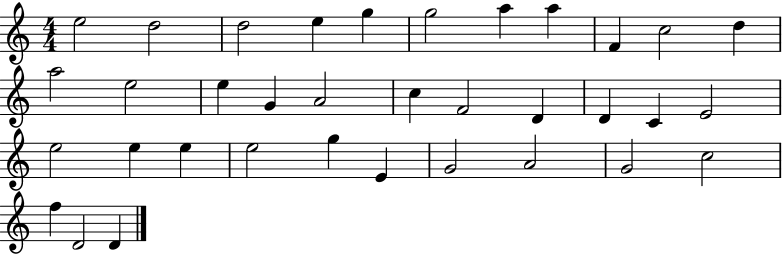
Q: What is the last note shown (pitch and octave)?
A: D4